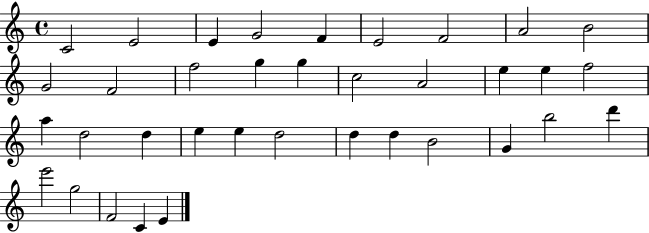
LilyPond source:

{
  \clef treble
  \time 4/4
  \defaultTimeSignature
  \key c \major
  c'2 e'2 | e'4 g'2 f'4 | e'2 f'2 | a'2 b'2 | \break g'2 f'2 | f''2 g''4 g''4 | c''2 a'2 | e''4 e''4 f''2 | \break a''4 d''2 d''4 | e''4 e''4 d''2 | d''4 d''4 b'2 | g'4 b''2 d'''4 | \break e'''2 g''2 | f'2 c'4 e'4 | \bar "|."
}